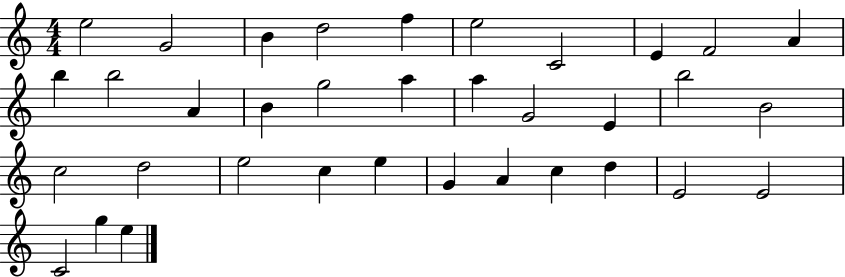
E5/h G4/h B4/q D5/h F5/q E5/h C4/h E4/q F4/h A4/q B5/q B5/h A4/q B4/q G5/h A5/q A5/q G4/h E4/q B5/h B4/h C5/h D5/h E5/h C5/q E5/q G4/q A4/q C5/q D5/q E4/h E4/h C4/h G5/q E5/q